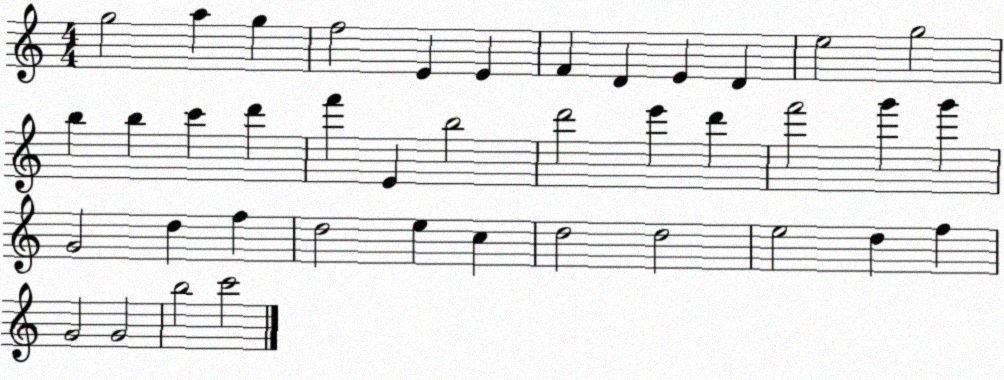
X:1
T:
M:4/4
L:1/8
K:C
g4 a2 g2 | f4 E2 E2 | F2 D2 E2 D2 | e4 g4 |
b2 b2 c'2 d'2 | f'2 E2 b4 | d'4 e'2 d'2 | f'4 g'2 g'2 |
G4 d2 f2 | d4 e2 c2 | d4 d4 | e4 d2 f2 |
G4 G4 | b4 c'4 |]